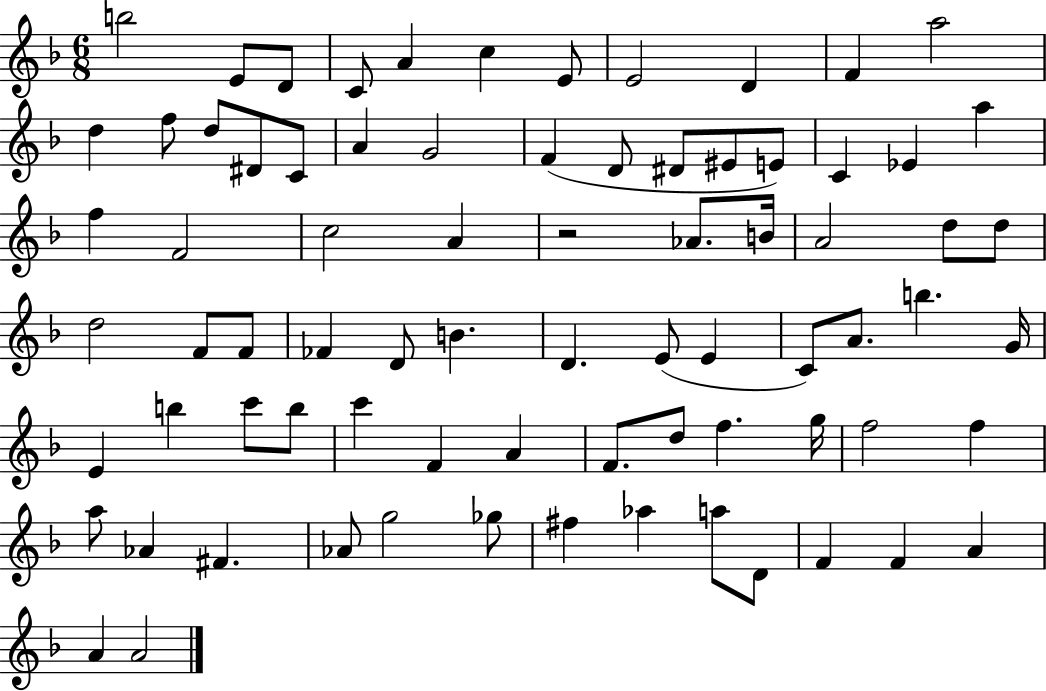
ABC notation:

X:1
T:
M:6/8
L:1/8
K:F
=b4 E D | C A2 c2 E | E4 D2 | F2 a4 |
d2 f d ^D C | A2 G4 | (F2 D ^D ^E =E) | C2 _E2 a2 |
f2 F4 | c4 A2 | z4 _A3/2 =B/2 | A4 d d |
d4 F F | _F2 D =B3 | D3 (E E2 | C) A3/2 =b3 G/2 |
E2 =b2 c' =b | c'2 F2 A2 | F3/2 d f3 g/2 | f4 f2 |
a _A2 ^F3 | _A g4 _g | ^f2 _a2 =a D | F2 F2 A2 |
A2 A4 |]